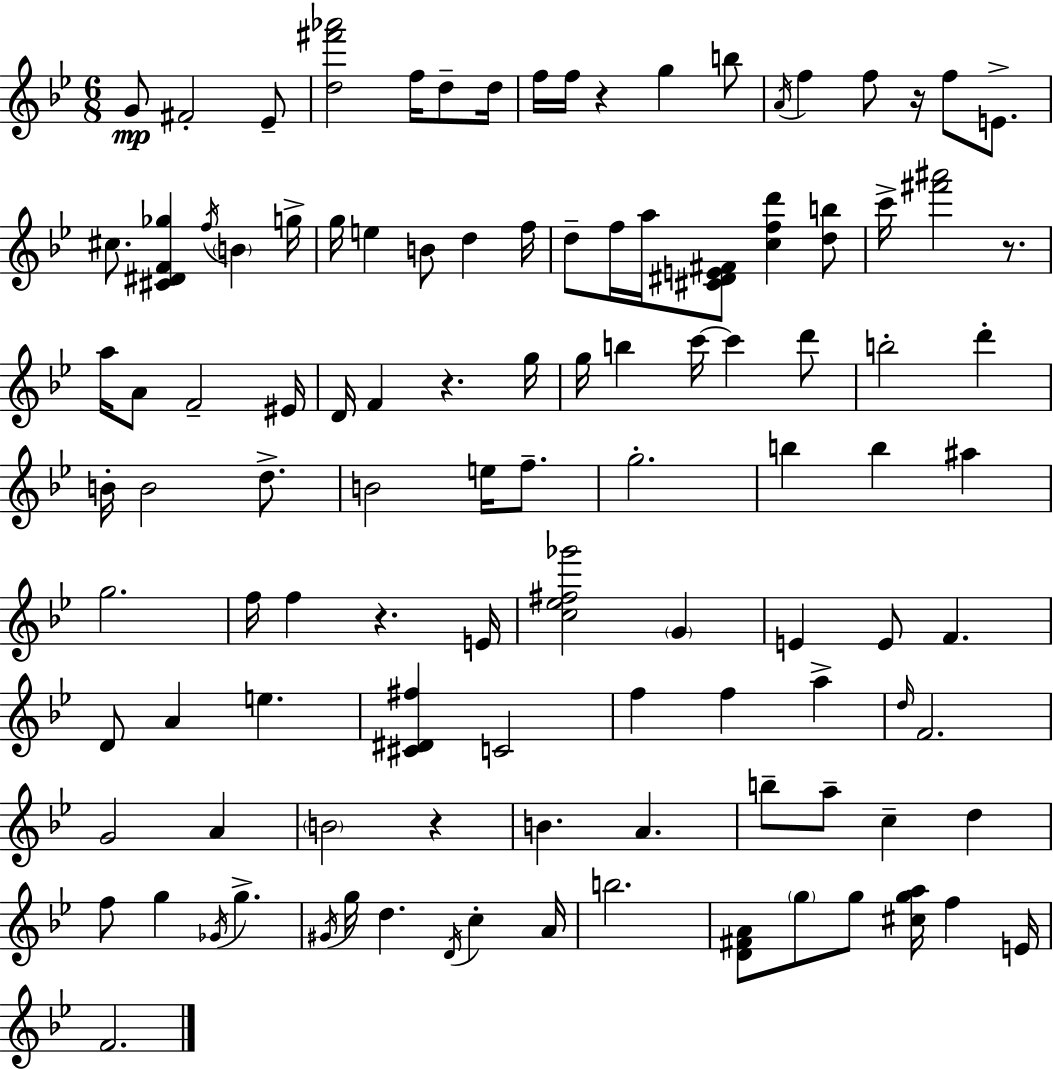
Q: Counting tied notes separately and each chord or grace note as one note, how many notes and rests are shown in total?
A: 110